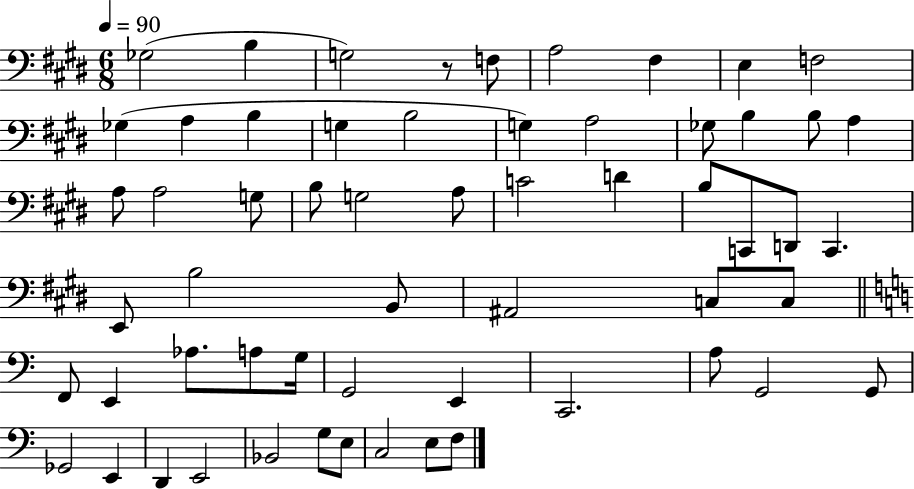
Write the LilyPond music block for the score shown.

{
  \clef bass
  \numericTimeSignature
  \time 6/8
  \key e \major
  \tempo 4 = 90
  ges2( b4 | g2) r8 f8 | a2 fis4 | e4 f2 | \break ges4( a4 b4 | g4 b2 | g4) a2 | ges8 b4 b8 a4 | \break a8 a2 g8 | b8 g2 a8 | c'2 d'4 | b8 c,8 d,8 c,4. | \break e,8 b2 b,8 | ais,2 c8 c8 | \bar "||" \break \key a \minor f,8 e,4 aes8. a8 g16 | g,2 e,4 | c,2. | a8 g,2 g,8 | \break ges,2 e,4 | d,4 e,2 | bes,2 g8 e8 | c2 e8 f8 | \break \bar "|."
}